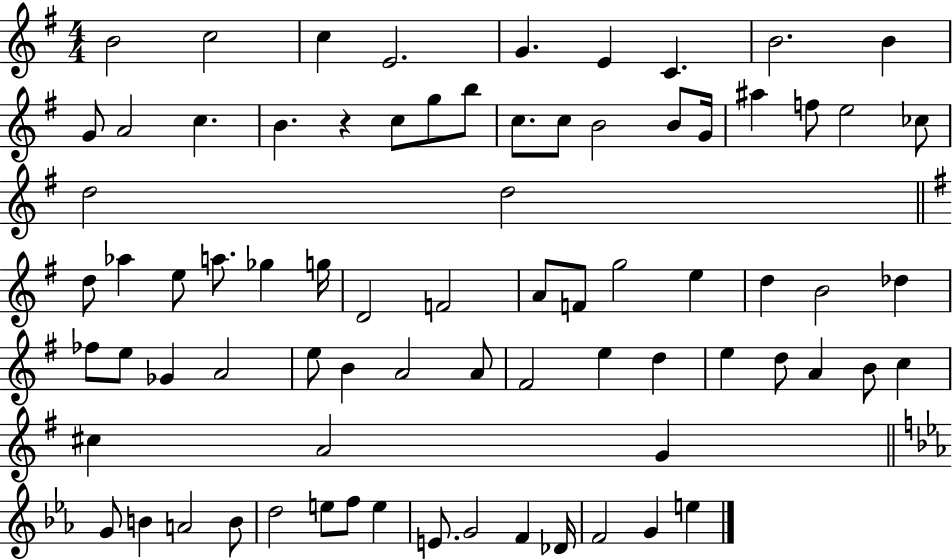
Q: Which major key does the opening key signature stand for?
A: G major